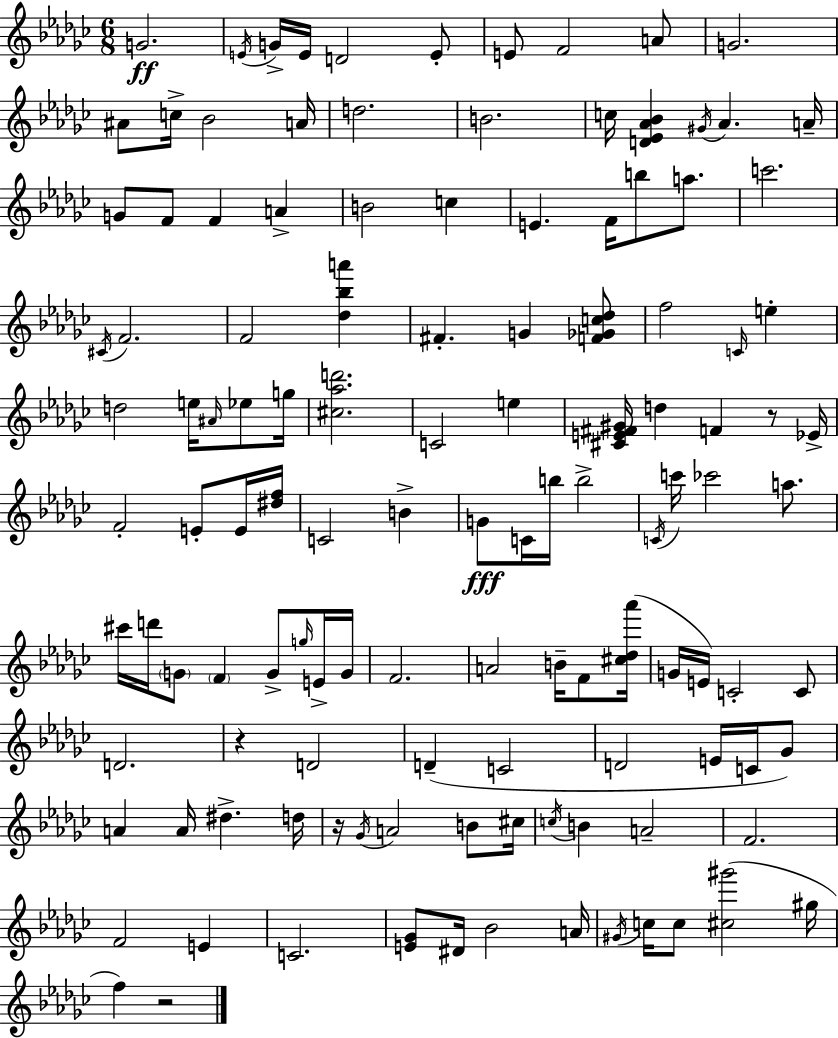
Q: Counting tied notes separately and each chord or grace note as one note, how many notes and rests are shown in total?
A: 122